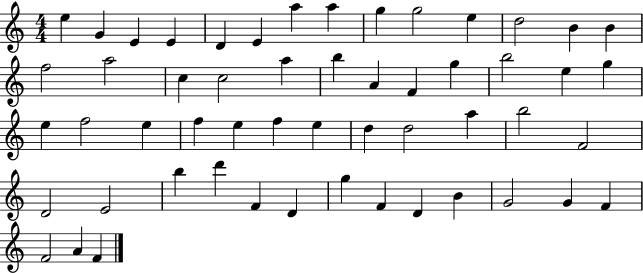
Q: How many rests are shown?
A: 0